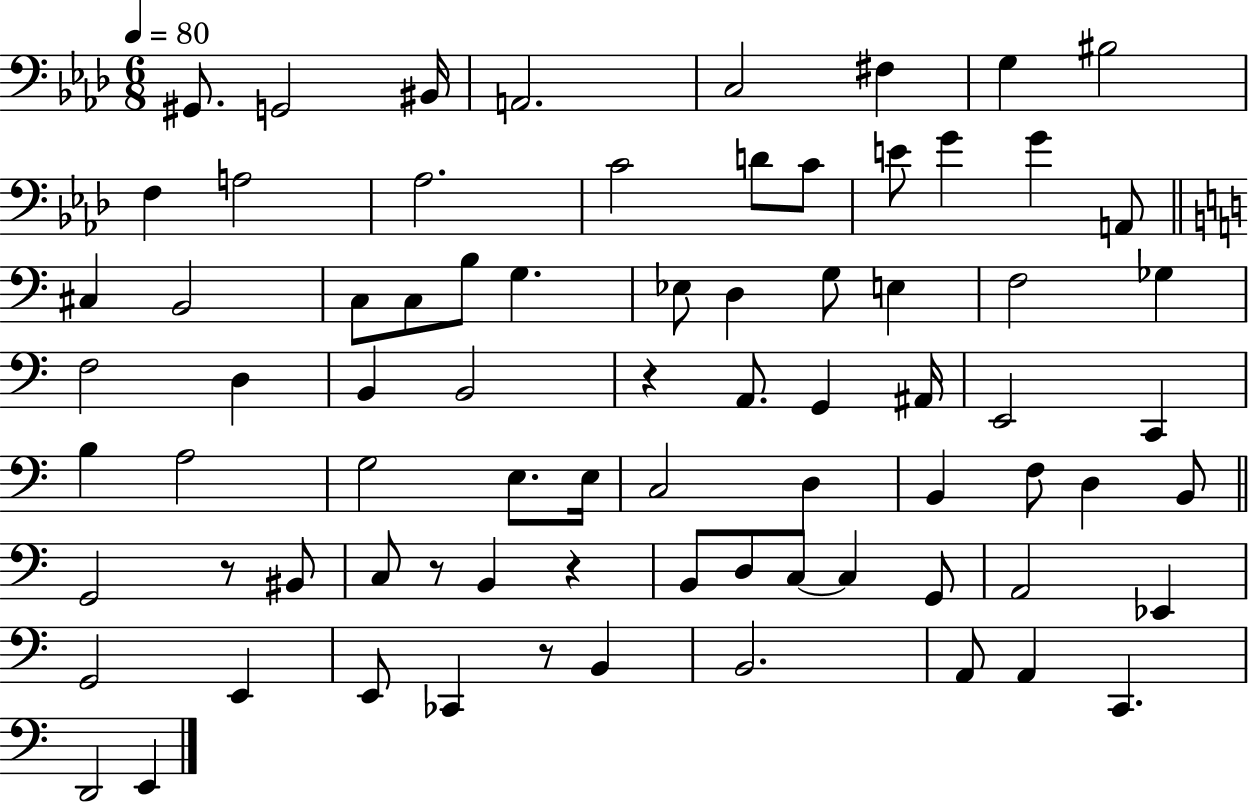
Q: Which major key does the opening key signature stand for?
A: Ab major